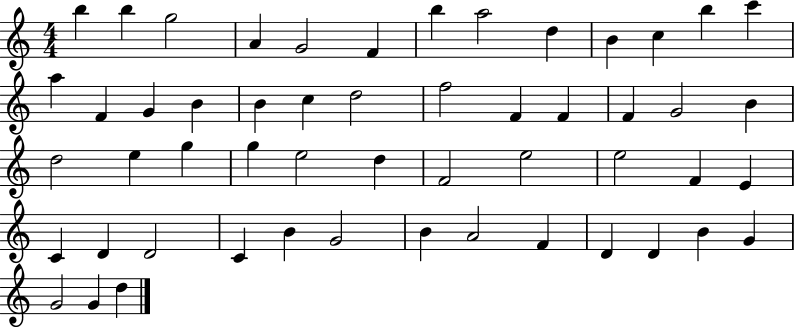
{
  \clef treble
  \numericTimeSignature
  \time 4/4
  \key c \major
  b''4 b''4 g''2 | a'4 g'2 f'4 | b''4 a''2 d''4 | b'4 c''4 b''4 c'''4 | \break a''4 f'4 g'4 b'4 | b'4 c''4 d''2 | f''2 f'4 f'4 | f'4 g'2 b'4 | \break d''2 e''4 g''4 | g''4 e''2 d''4 | f'2 e''2 | e''2 f'4 e'4 | \break c'4 d'4 d'2 | c'4 b'4 g'2 | b'4 a'2 f'4 | d'4 d'4 b'4 g'4 | \break g'2 g'4 d''4 | \bar "|."
}